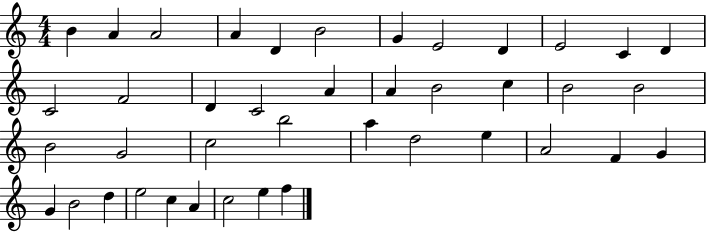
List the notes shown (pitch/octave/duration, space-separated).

B4/q A4/q A4/h A4/q D4/q B4/h G4/q E4/h D4/q E4/h C4/q D4/q C4/h F4/h D4/q C4/h A4/q A4/q B4/h C5/q B4/h B4/h B4/h G4/h C5/h B5/h A5/q D5/h E5/q A4/h F4/q G4/q G4/q B4/h D5/q E5/h C5/q A4/q C5/h E5/q F5/q